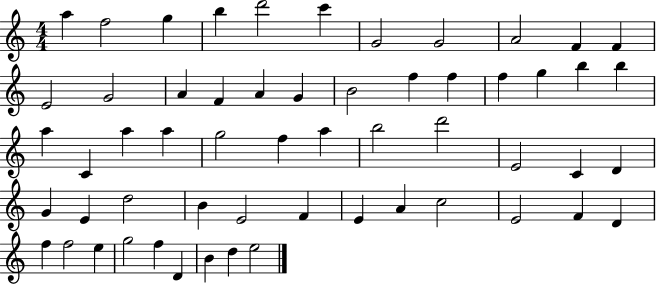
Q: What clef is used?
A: treble